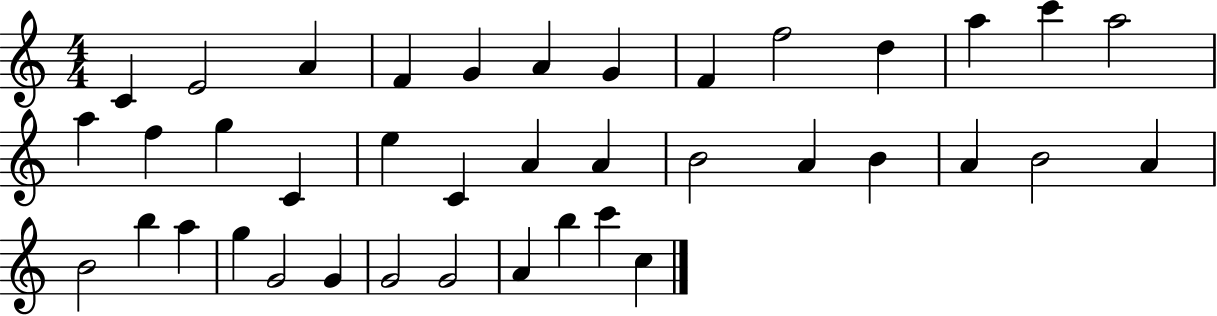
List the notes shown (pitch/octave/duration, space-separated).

C4/q E4/h A4/q F4/q G4/q A4/q G4/q F4/q F5/h D5/q A5/q C6/q A5/h A5/q F5/q G5/q C4/q E5/q C4/q A4/q A4/q B4/h A4/q B4/q A4/q B4/h A4/q B4/h B5/q A5/q G5/q G4/h G4/q G4/h G4/h A4/q B5/q C6/q C5/q